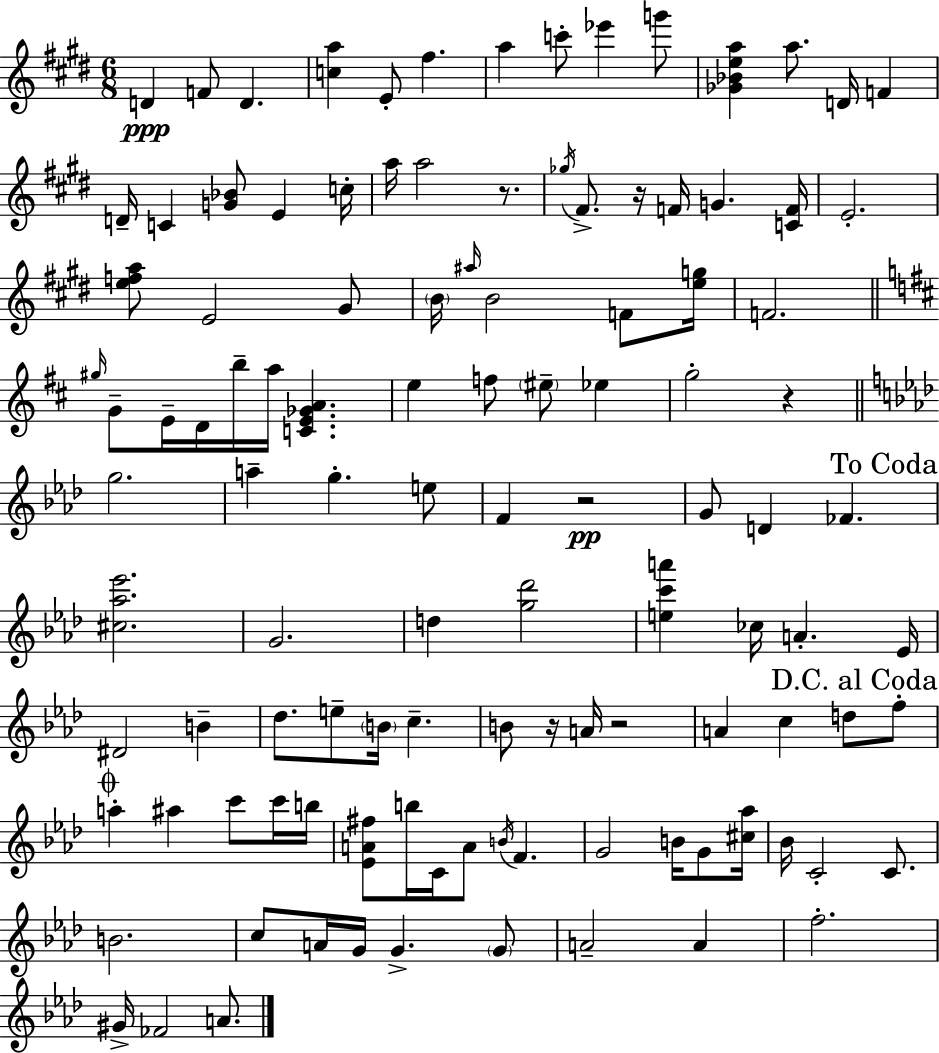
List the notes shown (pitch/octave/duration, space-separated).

D4/q F4/e D4/q. [C5,A5]/q E4/e F#5/q. A5/q C6/e Eb6/q G6/e [Gb4,Bb4,E5,A5]/q A5/e. D4/s F4/q D4/s C4/q [G4,Bb4]/e E4/q C5/s A5/s A5/h R/e. {Gb5/s} F#4/e. R/s F4/s G4/q. [C4,F4]/s E4/h. [E5,F5,A5]/e E4/h G#4/e B4/s {A#5/s} B4/h F4/e [E5,G5]/s F4/h. {G#5/s} G4/e E4/s D4/s B5/s A5/s [C4,E4,Gb4,A4]/q. E5/q F5/e E#5/e Eb5/q G5/h R/q G5/h. A5/q G5/q. E5/e F4/q R/h G4/e D4/q Fb4/q. [C#5,Ab5,Eb6]/h. G4/h. D5/q [G5,Db6]/h [E5,C6,A6]/q Cb5/s A4/q. Eb4/s D#4/h B4/q Db5/e. E5/e B4/s C5/q. B4/e R/s A4/s R/h A4/q C5/q D5/e F5/e A5/q A#5/q C6/e C6/s B5/s [Eb4,A4,F#5]/e B5/s C4/s A4/e {B4/s} F4/q. G4/h B4/s G4/e [C#5,Ab5]/s Bb4/s C4/h C4/e. B4/h. C5/e A4/s G4/s G4/q. G4/e A4/h A4/q F5/h. G#4/s Fb4/h A4/e.